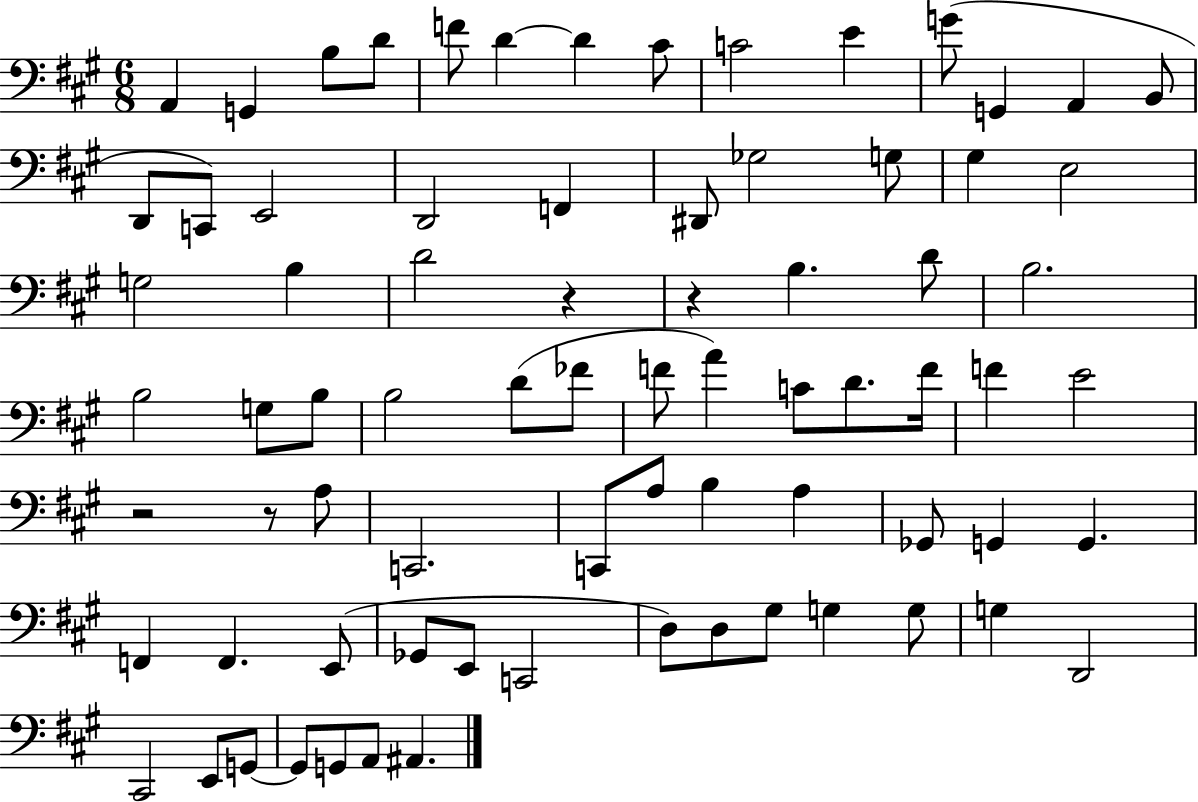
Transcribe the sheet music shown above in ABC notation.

X:1
T:
M:6/8
L:1/8
K:A clef=bass
A,,2 =G,,2 B, D | =F D2- D2 C | =C4 E2 | (=G =G,,2 A,,2 B,, |
D,, =C,,) E,,4 | D,,4 =F,,2 | ^D,, _G,4 =G, | G,2 E,4 |
=G,4 B,2 | D4 z2 | z2 B,3 D | B,6 |
B,4 =G, B, | B,4 (D _F | =F A2) =C D3/2 =F/2 | =F2 E4 |
z4 z A, | =C,,6 | =C,, A, B,2 A,2 | _G,, =G,,2 =G,,3 |
=F,,2 =F,,3 (E,, | _G,, E,, =C,,4 | D,) D, G, =G,2 =G, | =G,2 D,,4 |
C,,4 E,, =G,,- | =G,, =G,, A,, ^A,,3 |]